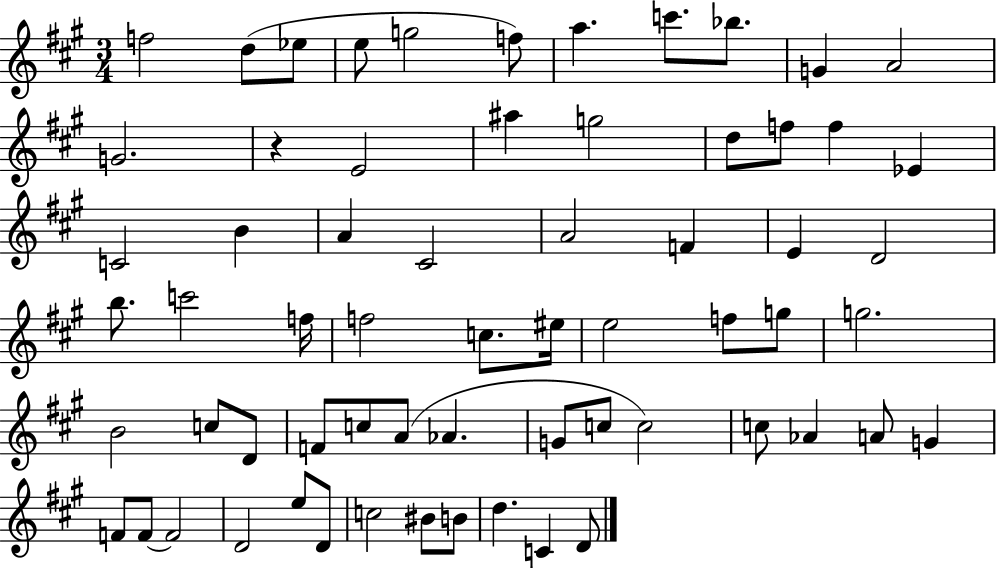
X:1
T:
M:3/4
L:1/8
K:A
=f4 (d _e | e =g4 =f) | a3 =c'3/2 _b3/2 | =G2 A4 |
=G6 | z2 E4 | ^a2 =g4 | d =f =f2 _E2 |
=C4 B2 | A2 C4 | A4 =F2 | E2 D4 |
b3/2 =c'4 =f/2 | =f4 =c3/2 ^e/2 | e4 =f =g | =g6 |
B4 =c D | =F =c (A _A3 | =G =c =c4) | =c _A2 =A =G2 |
=F =F- =F4 | D4 e D | =c4 ^B =B | d3 =C2 D |]